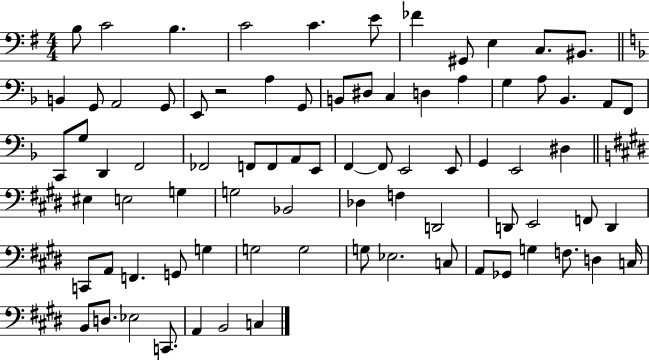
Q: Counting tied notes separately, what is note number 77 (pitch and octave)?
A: A2